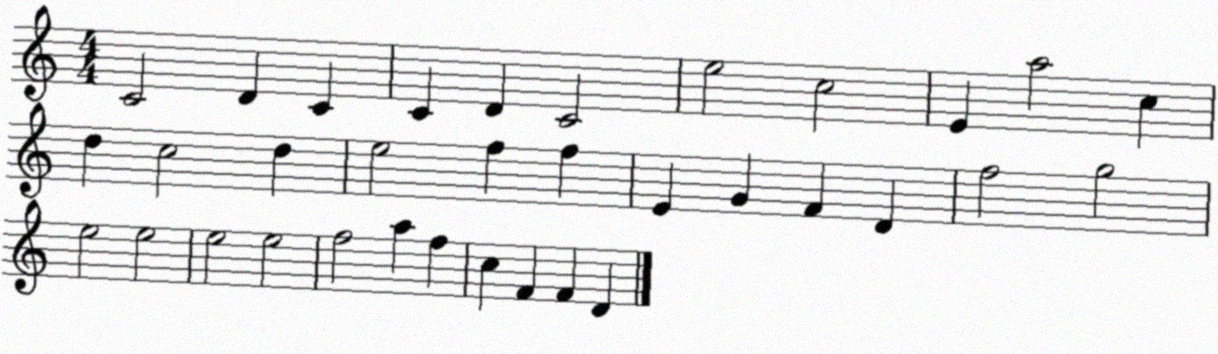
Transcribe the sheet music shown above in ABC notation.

X:1
T:
M:4/4
L:1/8
K:C
C4 D2 C2 | C2 D2 C4 | e4 c4 | E2 a4 c2 |
d2 c4 d2 | e4 f2 f2 | E2 G2 F2 D2 | f4 g4 |
e4 e4 | e4 e4 | f4 a2 f2 | c2 F2 F2 D2 |]